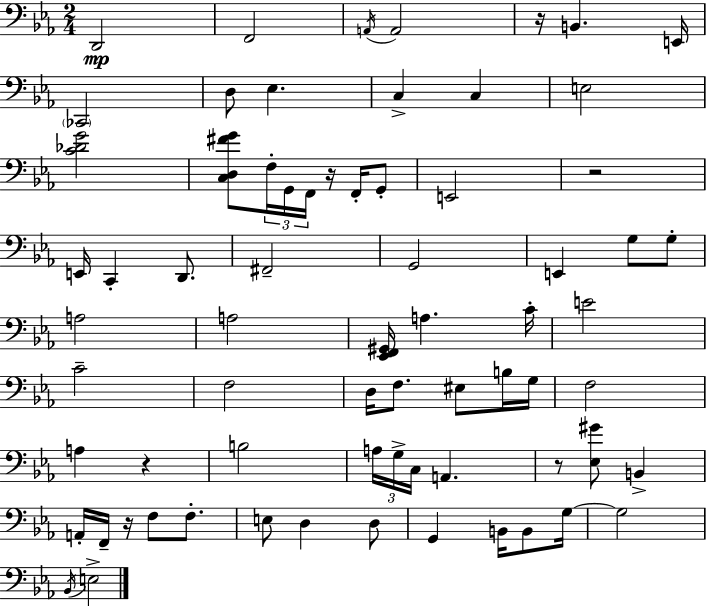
{
  \clef bass
  \numericTimeSignature
  \time 2/4
  \key c \minor
  d,2\mp | f,2 | \acciaccatura { a,16 } a,2 | r16 b,4. e,16 | \break \parenthesize ces,2 | d8 ees4. | c4-> c4 | e2 | \break <c' des' g'>2 | <c d fis' g'>8 \tuplet 3/2 { f16-. g,16 f,16 } r16 f,16-. g,8-. | e,2 | r2 | \break e,16 c,4-. d,8. | fis,2-- | g,2 | e,4 g8 g8-. | \break a2 | a2 | <ees, f, gis,>16 a4. c'16-. | e'2 | \break c'2-- | f2 | d16 f8. eis8 b16 g16 | f2 | \break a4 r4 | b2 | \tuplet 3/2 { a16 g16-> c16 } a,4. | r8 <ees gis'>8 b,4-> | \break a,16-. f,16-- r16 f8 f8.-. | e8 d4 d8 | g,4 b,16 b,8 g16~ | g2 | \break \acciaccatura { bes,16 } e2-> | \bar "|."
}